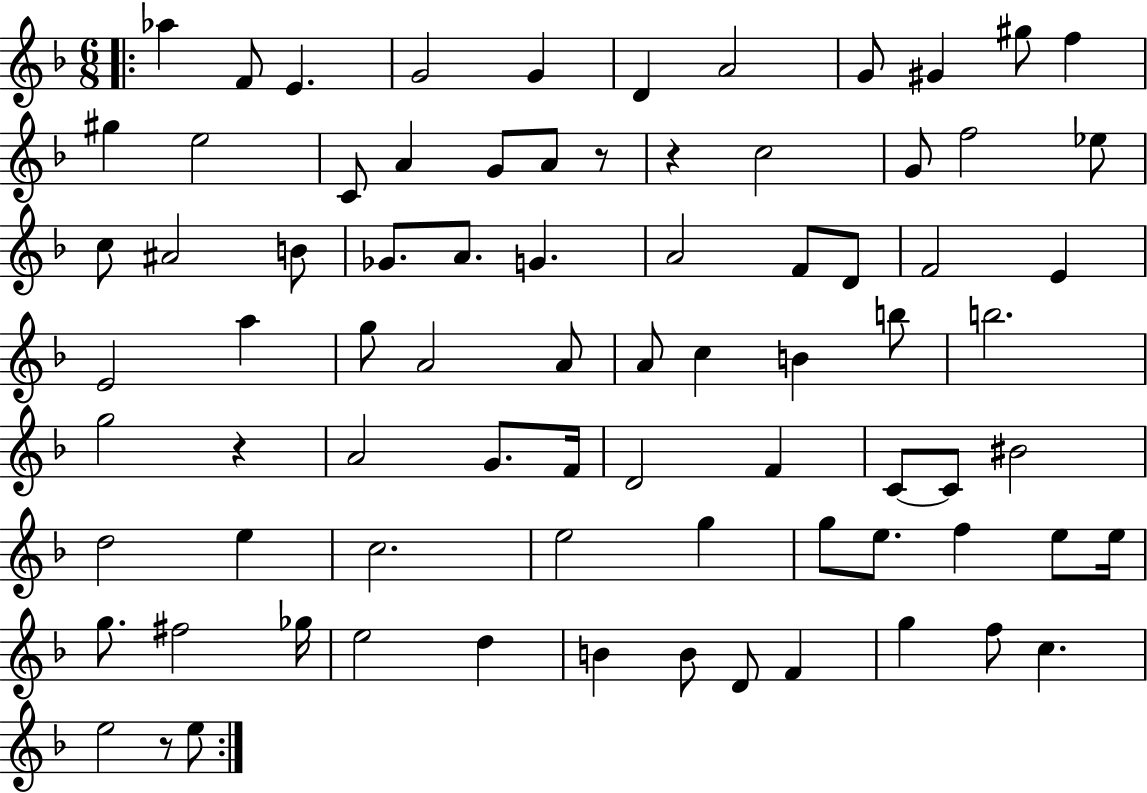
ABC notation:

X:1
T:
M:6/8
L:1/8
K:F
|: _a2 F E3 | G4 G2 | D2 A4 | G ^G2 ^g f2 |
^g2 e4 | C A2 G A z | z2 c4 | G f4 _e |
c ^A4 =B | _G3/2 A3/2 =G3 | A4 F D | F4 E2 |
E4 a2 | g A4 A | A c2 =B2 =b | =b6 |
g4 z2 | A4 G3/2 F/2 | D4 F2 | C- C ^B4 |
d4 e2 | c6 | e4 g2 | g e3/2 f2 e e/2 |
g3/2 ^f4 _g/2 | e4 d2 | =B2 =B D F2 | g2 f c3 |
e4 z e :|